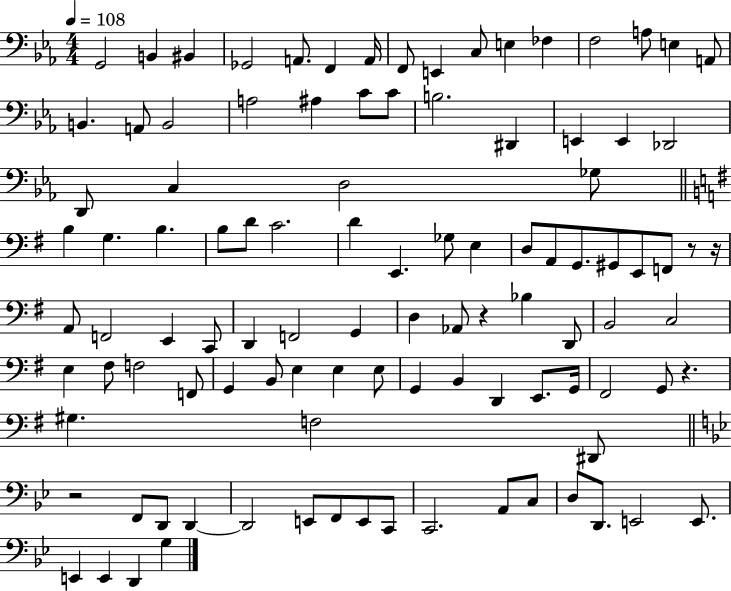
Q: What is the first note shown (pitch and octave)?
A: G2